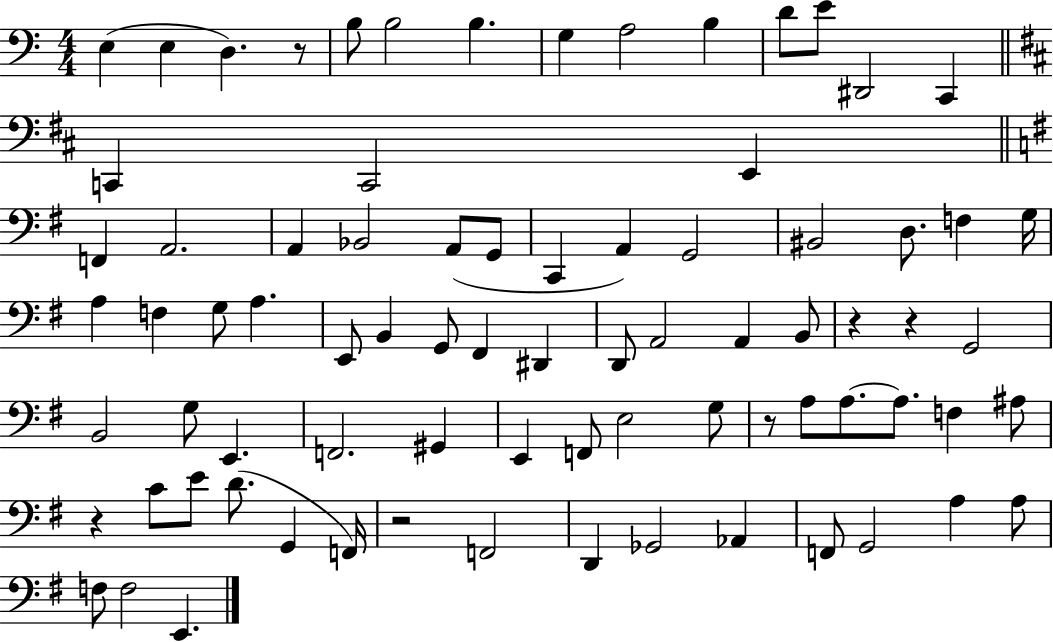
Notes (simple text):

E3/q E3/q D3/q. R/e B3/e B3/h B3/q. G3/q A3/h B3/q D4/e E4/e D#2/h C2/q C2/q C2/h E2/q F2/q A2/h. A2/q Bb2/h A2/e G2/e C2/q A2/q G2/h B#2/h D3/e. F3/q G3/s A3/q F3/q G3/e A3/q. E2/e B2/q G2/e F#2/q D#2/q D2/e A2/h A2/q B2/e R/q R/q G2/h B2/h G3/e E2/q. F2/h. G#2/q E2/q F2/e E3/h G3/e R/e A3/e A3/e. A3/e. F3/q A#3/e R/q C4/e E4/e D4/e. G2/q F2/s R/h F2/h D2/q Gb2/h Ab2/q F2/e G2/h A3/q A3/e F3/e F3/h E2/q.